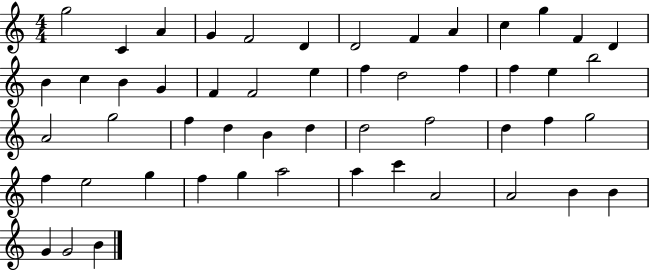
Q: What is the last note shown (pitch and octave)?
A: B4